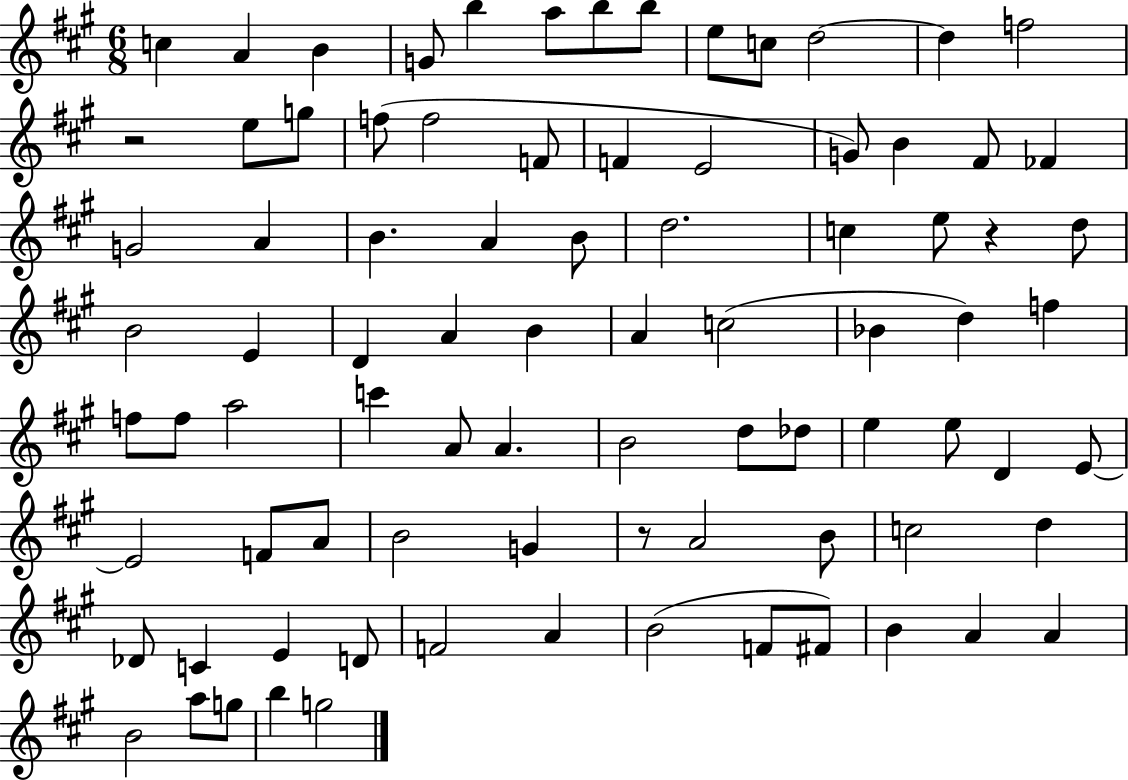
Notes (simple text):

C5/q A4/q B4/q G4/e B5/q A5/e B5/e B5/e E5/e C5/e D5/h D5/q F5/h R/h E5/e G5/e F5/e F5/h F4/e F4/q E4/h G4/e B4/q F#4/e Fb4/q G4/h A4/q B4/q. A4/q B4/e D5/h. C5/q E5/e R/q D5/e B4/h E4/q D4/q A4/q B4/q A4/q C5/h Bb4/q D5/q F5/q F5/e F5/e A5/h C6/q A4/e A4/q. B4/h D5/e Db5/e E5/q E5/e D4/q E4/e E4/h F4/e A4/e B4/h G4/q R/e A4/h B4/e C5/h D5/q Db4/e C4/q E4/q D4/e F4/h A4/q B4/h F4/e F#4/e B4/q A4/q A4/q B4/h A5/e G5/e B5/q G5/h